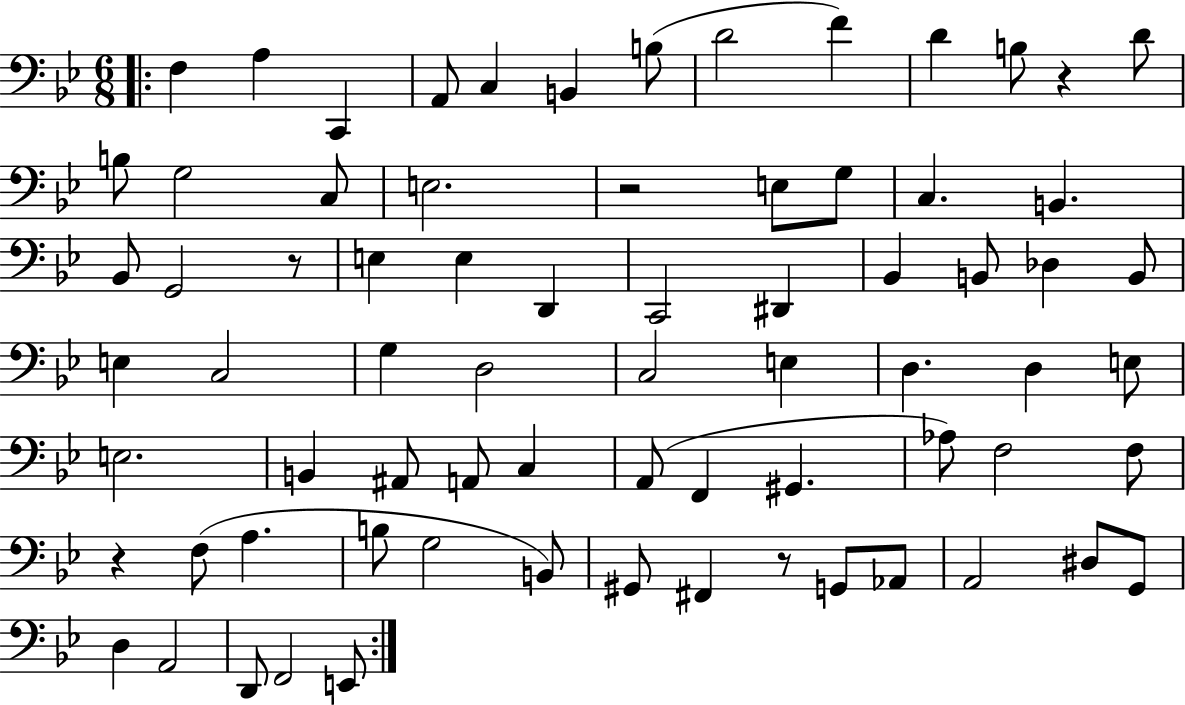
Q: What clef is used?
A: bass